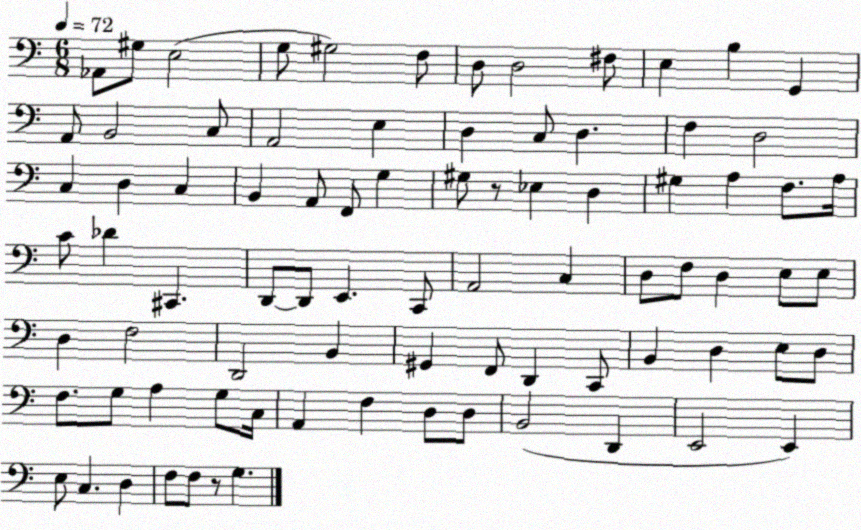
X:1
T:
M:6/8
L:1/8
Q:1/4=72
K:C clef=bass
_A,, ^G, (E,4 | G, ^G,4) F, | D, D,4 ^F, | E,2 B,2 G,,2 |
A,, B,,4 C, | A,,4 E,2 | D,2 C, D,3 | F,2 D,4 |
C,2 D,2 C,2 | B,,2 A,, F,, G,2 | ^G, z _E,2 D,2 | ^G,2 A,2 F,3/2 A,/2 |
C _D2 ^C,,3 | D,,- D,, E,,3 C,, | A,,4 C,2 | D, F, D,2 E, E, |
D,2 F,4 | D,,4 B,,2 | ^G,,2 F,, D,,2 C,, | B,,2 D,2 E, D, |
F,3/2 G, A,2 G, C,/2 | A,,2 F,2 D, D, | (B,,4 D,,2 | E,,4 E,,2) |
E, C,3 D,2 | F, F, z G,3 |]